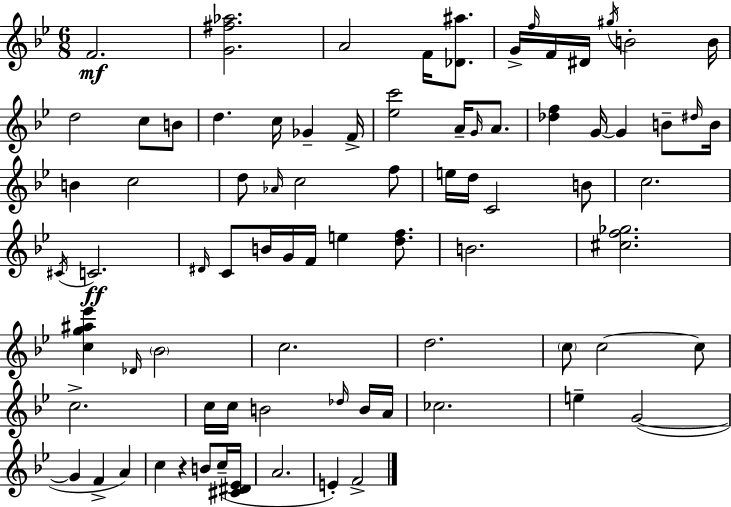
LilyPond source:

{
  \clef treble
  \numericTimeSignature
  \time 6/8
  \key bes \major
  f'2.\mf | <g' fis'' aes''>2. | a'2 f'16 <des' ais''>8. | g'16-> \grace { f''16 } f'16 dis'16 \acciaccatura { gis''16 } b'2-. b'16 | \break d''2 c''8 b'8 | d''4. c''16 ges'4-- f'16-> | <ees'' c'''>2 a'16-- \grace { g'16 } a'8. | <des'' f''>4 g'16~ g'4 b'8-- \grace { dis''16 } b'16 | \break b'4 c''2 | d''8 \grace { aes'16 } c''2 f''8 | e''16 d''16 c'2 b'8 | c''2. | \break \acciaccatura { cis'16 }\ff c'2. | \grace { dis'16 } c'8 b'16 g'16 f'16 e''4 <d'' f''>8. | b'2. | <cis'' f'' ges''>2. | \break <c'' g'' ais'' ees'''>4 \grace { des'16 } \parenthesize bes'2 | c''2. | d''2. | \parenthesize c''8 c''2~ c''8 | \break c''2.-> | c''16 c''16 b'2 \grace { des''16 } b'16 a'16 | ces''2. | e''4-- g'2~( | \break g'4 f'4-> a'4) | c''4 r4 b'8 c''16--( <cis' dis' ees'>16 | a'2. | e'4-.) f'2-> | \break \bar "|."
}